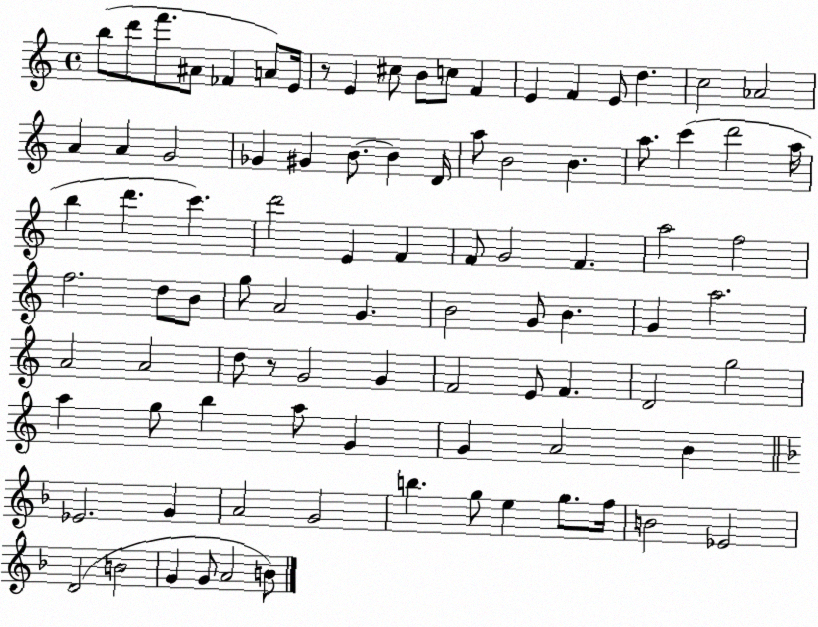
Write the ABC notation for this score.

X:1
T:
M:C
L:1/8
K:C
(b d' f'3/2 ^A _F2 =A) E/2 | z E2 ^c B =c F2 | E2 F2 E d3 | c4 _A4 |
A2 A2 G4 | _G2 ^G2 B3/2- B2 D/2 | a B4 B3 | a3/2 (c'2 d'4 a/2 |
b2 d'3 c'3) | d'4 E2 F2 | F G4 F3 | a4 f4 |
f6 d B | g A4 G3 | B4 G B3 | G2 a6 |
A4 A4 | d z G4 G2 | F4 E F3 | D4 g4 |
a2 g b2 a G2 | G2 A4 B2 ||
K:Dm
_E6 G2 | A4 G4 | =b3 g e2 g3/2 f/2 | =B4 _E4 |
(D4 =B4 | G2 G A4 =B) |]